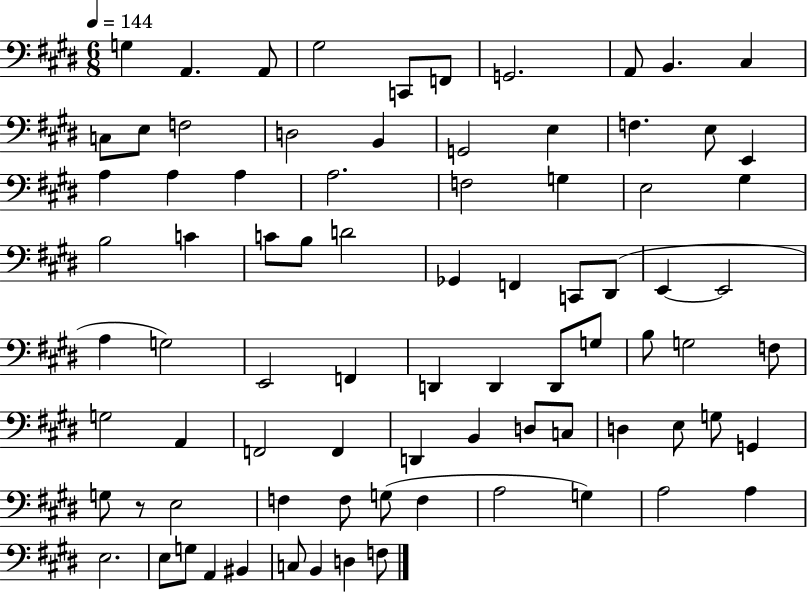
{
  \clef bass
  \numericTimeSignature
  \time 6/8
  \key e \major
  \tempo 4 = 144
  g4 a,4. a,8 | gis2 c,8 f,8 | g,2. | a,8 b,4. cis4 | \break c8 e8 f2 | d2 b,4 | g,2 e4 | f4. e8 e,4 | \break a4 a4 a4 | a2. | f2 g4 | e2 gis4 | \break b2 c'4 | c'8 b8 d'2 | ges,4 f,4 c,8 dis,8( | e,4~ e,2 | \break a4 g2) | e,2 f,4 | d,4 d,4 d,8 g8 | b8 g2 f8 | \break g2 a,4 | f,2 f,4 | d,4 b,4 d8 c8 | d4 e8 g8 g,4 | \break g8 r8 e2 | f4 f8 g8( f4 | a2 g4) | a2 a4 | \break e2. | e8 g8 a,4 bis,4 | c8 b,4 d4 f8 | \bar "|."
}